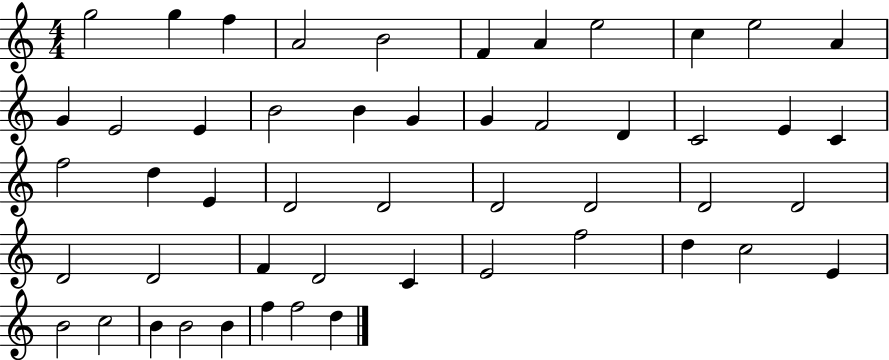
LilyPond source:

{
  \clef treble
  \numericTimeSignature
  \time 4/4
  \key c \major
  g''2 g''4 f''4 | a'2 b'2 | f'4 a'4 e''2 | c''4 e''2 a'4 | \break g'4 e'2 e'4 | b'2 b'4 g'4 | g'4 f'2 d'4 | c'2 e'4 c'4 | \break f''2 d''4 e'4 | d'2 d'2 | d'2 d'2 | d'2 d'2 | \break d'2 d'2 | f'4 d'2 c'4 | e'2 f''2 | d''4 c''2 e'4 | \break b'2 c''2 | b'4 b'2 b'4 | f''4 f''2 d''4 | \bar "|."
}